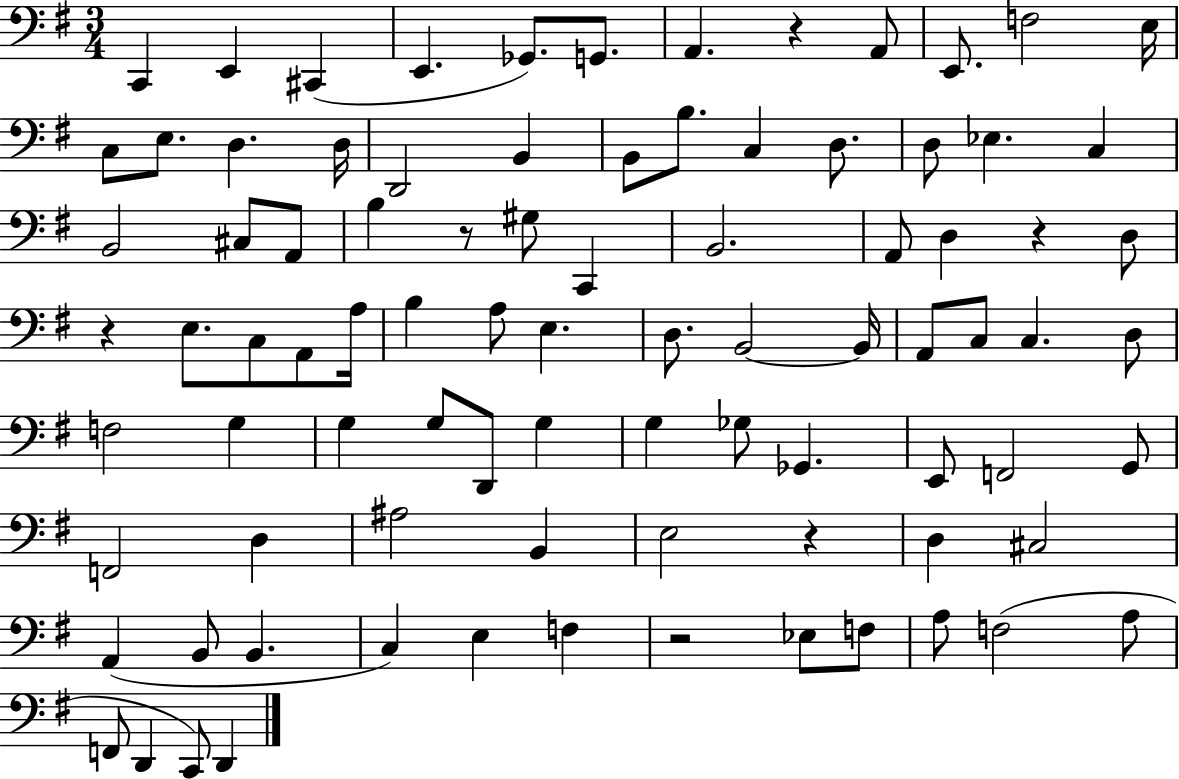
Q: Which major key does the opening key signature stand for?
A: G major